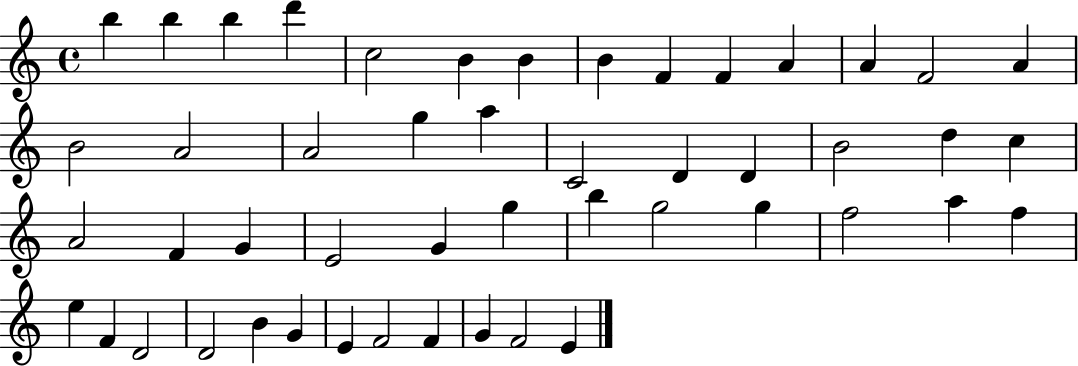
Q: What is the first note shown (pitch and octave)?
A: B5